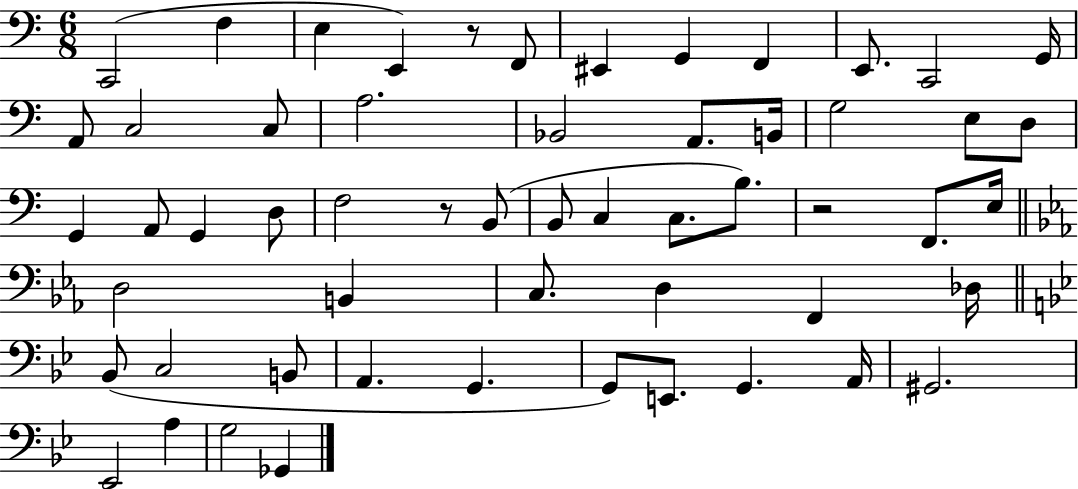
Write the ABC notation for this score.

X:1
T:
M:6/8
L:1/8
K:C clef=bass
(C,,4 F,2 | E,2 E,,2) z F,, | ^E,,2 G,,2 F,,2 | E,,3/2 C,,4 G,,/2 |
A,, C,4 C, | A,6 | _B,,4 A,,3/2 =B,,/2 | G,4 E, D, |
G,,2 A,, G,,2 D, | F,4 z (B,, | B,, C,2 C,3/2 B,3/2) | z4 F,,3/2 E,/2 ||
K:Eb clef=bass
D,4 =B,,2 | C,3/2 D,2 F,,2 _D,/2 ||
K:Bb clef=bass
(B,, C,4 =B,, | A,,3 G,,3 | G,,) =E,,3/2 G,,3 A,,/2 | ^G,,6 |
E,,4 A,2 | G,4 _G,,2 |]